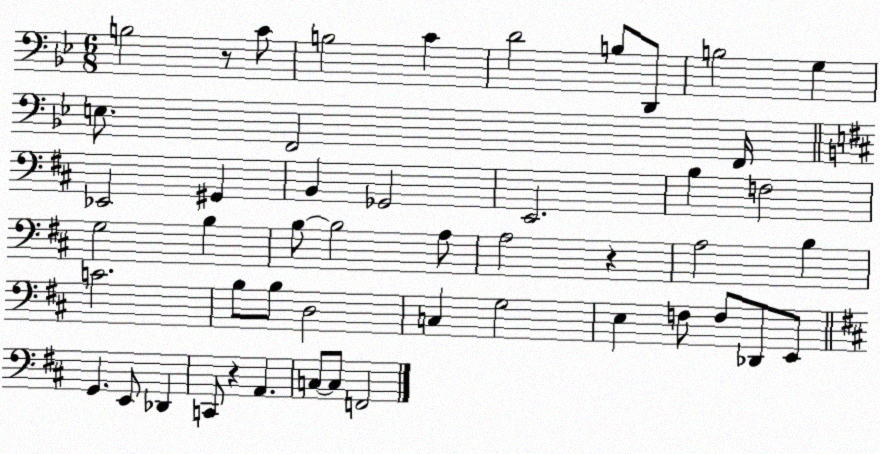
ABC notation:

X:1
T:
M:6/8
L:1/8
K:Bb clef=bass
=B,4 z C | =B,4 C2 | D4 =B, D,, | =B,4 G,2 |
=E,3/2 F,,4 F,,/2 ||
K:D clef=bass
_E,,4 ^G,,2 | B,,2 _G,,4 | E,,6 | B,2 =F,4 |
G,4 B,2 | B,- B,4 A, | A,4 z2 | A,4 B,2 |
=C6 | B, B, D,4 | =C,2 G,4 | E,2 =F, =F, _D,, E,, ||
K:Bm clef=bass
G,,3 E,, _D,,2 | =C,, z2 A,,3 | =C,- =C, =F,,4 |]